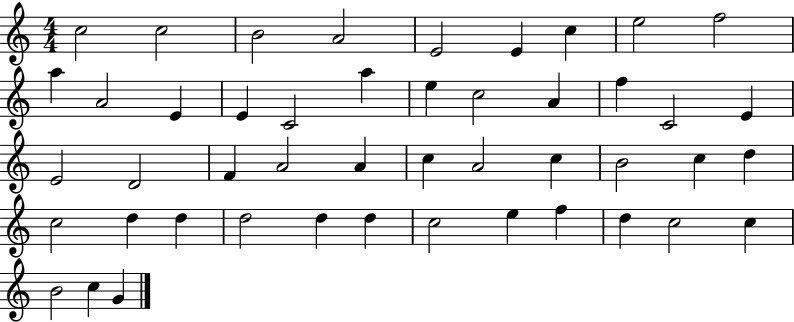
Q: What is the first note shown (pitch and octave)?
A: C5